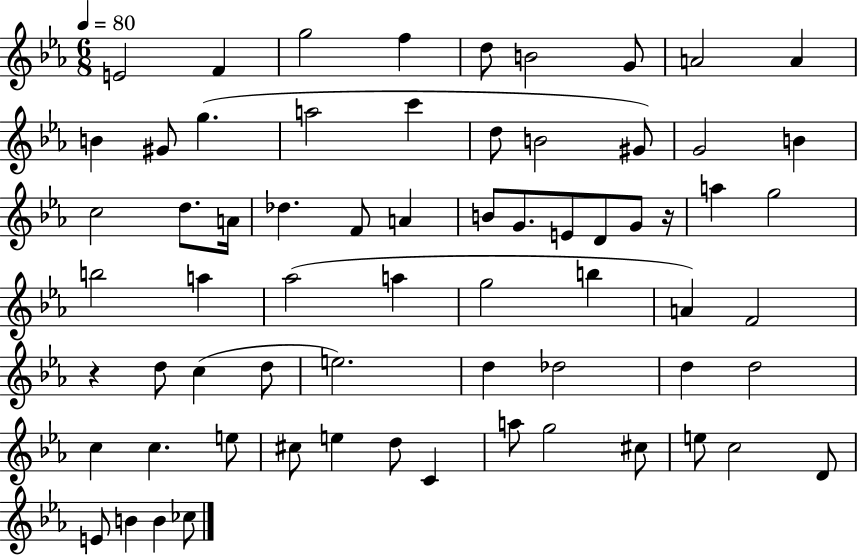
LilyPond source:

{
  \clef treble
  \numericTimeSignature
  \time 6/8
  \key ees \major
  \tempo 4 = 80
  e'2 f'4 | g''2 f''4 | d''8 b'2 g'8 | a'2 a'4 | \break b'4 gis'8 g''4.( | a''2 c'''4 | d''8 b'2 gis'8) | g'2 b'4 | \break c''2 d''8. a'16 | des''4. f'8 a'4 | b'8 g'8. e'8 d'8 g'8 r16 | a''4 g''2 | \break b''2 a''4 | aes''2( a''4 | g''2 b''4 | a'4) f'2 | \break r4 d''8 c''4( d''8 | e''2.) | d''4 des''2 | d''4 d''2 | \break c''4 c''4. e''8 | cis''8 e''4 d''8 c'4 | a''8 g''2 cis''8 | e''8 c''2 d'8 | \break e'8 b'4 b'4 ces''8 | \bar "|."
}